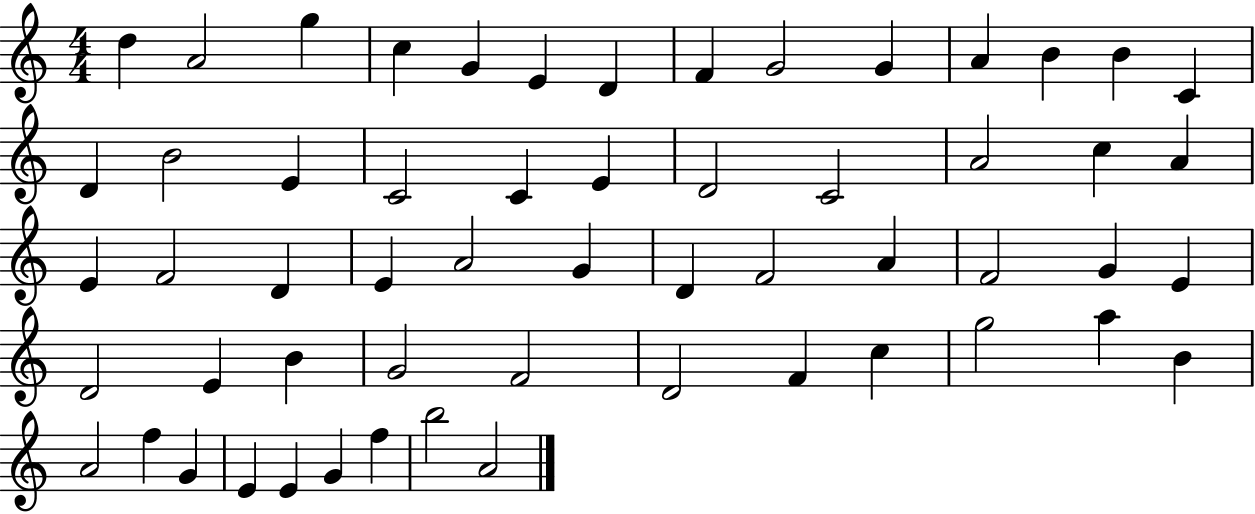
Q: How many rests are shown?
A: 0